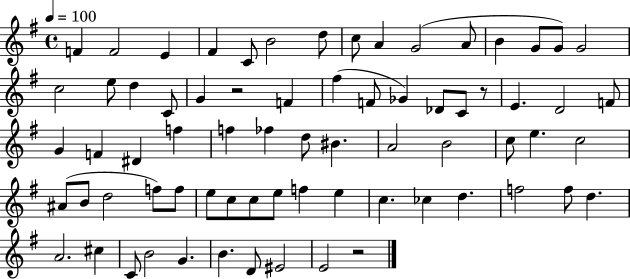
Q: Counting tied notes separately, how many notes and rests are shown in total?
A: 71